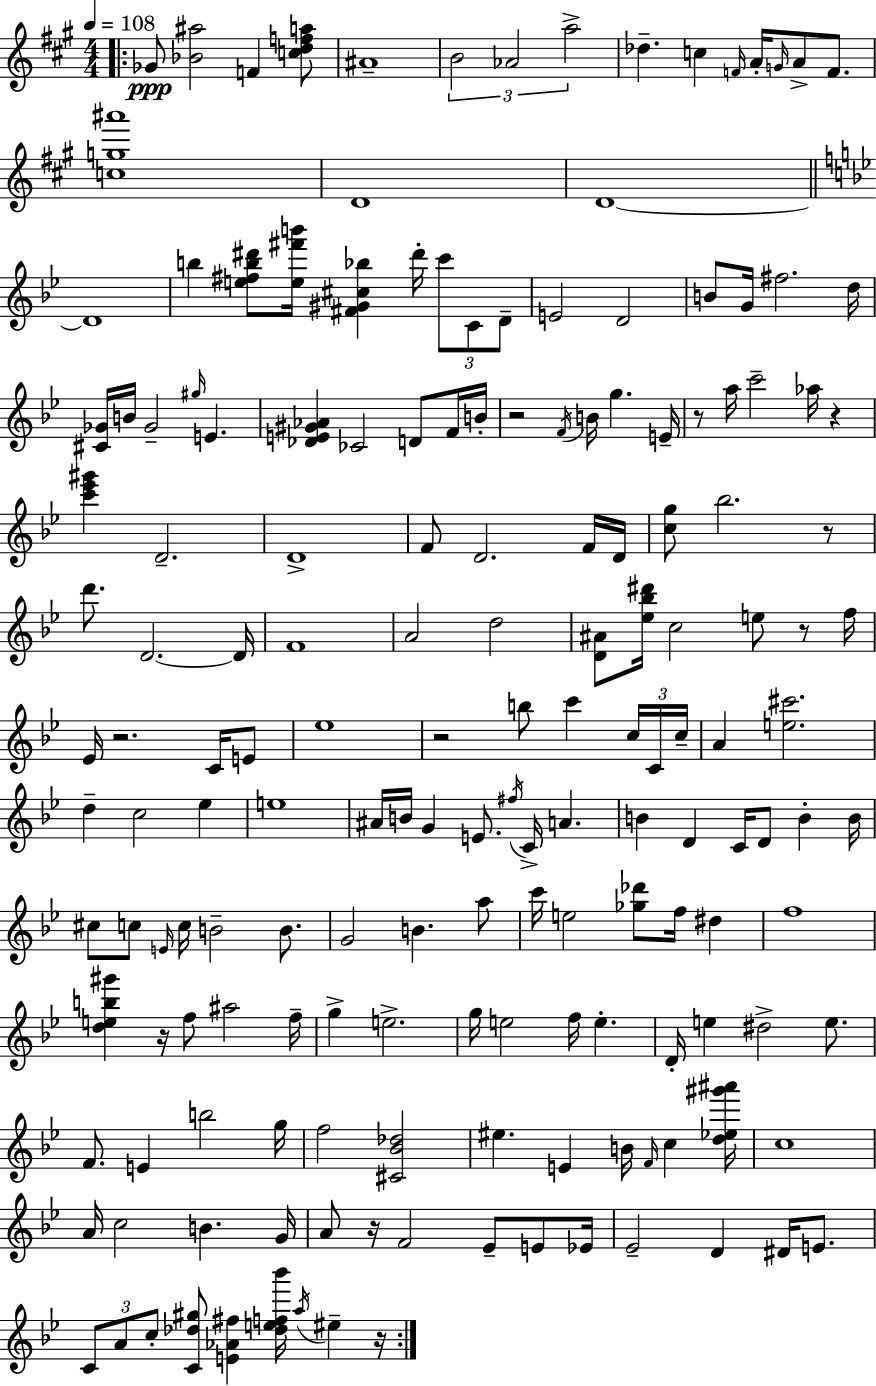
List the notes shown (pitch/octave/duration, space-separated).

Gb4/e [Bb4,A#5]/h F4/q [C5,D5,F5,A5]/e A#4/w 3(B4/h Ab4/h A5/h) Db5/q. C5/q {F4/s} A4/s {G4/s} A4/e F4/e. [C5,G5,A#6]/w D4/w D4/w D4/w B5/q [E5,F#5,B5,D#6]/e [E5,F#6,B6]/s [F#4,G#4,C#5,Bb5]/q D#6/s 3(C6/e C4/e D4/e) E4/h D4/h B4/e G4/s F#5/h. D5/s [C#4,Gb4]/s B4/s Gb4/h {G#5/s} E4/q. [Db4,E4,G#4,Ab4]/q Cb4/h D4/e F4/s B4/s R/h {F4/s} B4/s G5/q. E4/s R/e A5/s C6/h Ab5/s R/q [C6,Eb6,G#6]/q D4/h. D4/w F4/e D4/h. F4/s D4/s [C5,G5]/e Bb5/h. R/e D6/e. D4/h. D4/s F4/w A4/h D5/h [D4,A#4]/e [Eb5,Bb5,D#6]/s C5/h E5/e R/e F5/s Eb4/s R/h. C4/s E4/e Eb5/w R/h B5/e C6/q 3(C5/s C4/s C5/s) A4/q [E5,C#6]/h. D5/q C5/h Eb5/q E5/w A#4/s B4/s G4/q E4/e. {F#5/s} C4/s A4/q. B4/q D4/q C4/s D4/e B4/q B4/s C#5/e C5/e {E4/s} C5/s B4/h B4/e. G4/h B4/q. A5/e C6/s E5/h [Gb5,Db6]/e F5/s D#5/q F5/w [D5,E5,B5,G#6]/q R/s F5/e A#5/h F5/s G5/q E5/h. G5/s E5/h F5/s E5/q. D4/s E5/q D#5/h E5/e. F4/e. E4/q B5/h G5/s F5/h [C#4,Bb4,Db5]/h E#5/q. E4/q B4/s {F4/s} C5/q [D5,Eb5,G#6,A#6]/s C5/w A4/s C5/h B4/q. G4/s A4/e R/s F4/h Eb4/e E4/e Eb4/s Eb4/h D4/q D#4/s E4/e. 3(C4/e A4/e C5/e) [C4,Db5,G#5]/e [E4,Ab4,F#5]/q [Db5,E5,F5,Bb6]/s {A5/s} E#5/q R/s